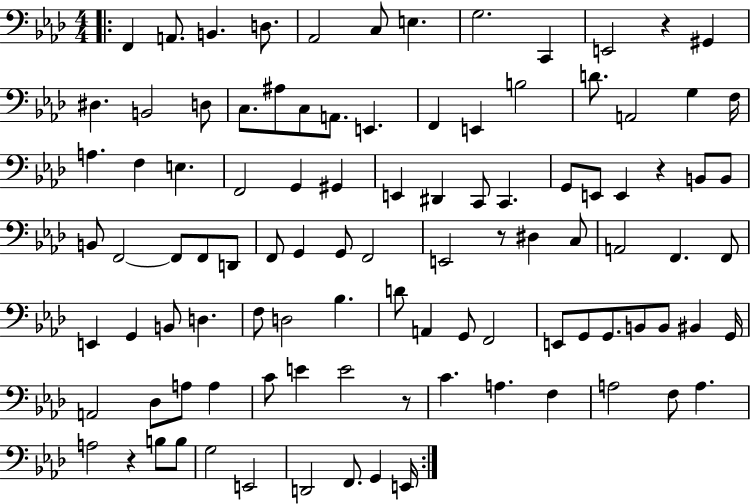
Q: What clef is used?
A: bass